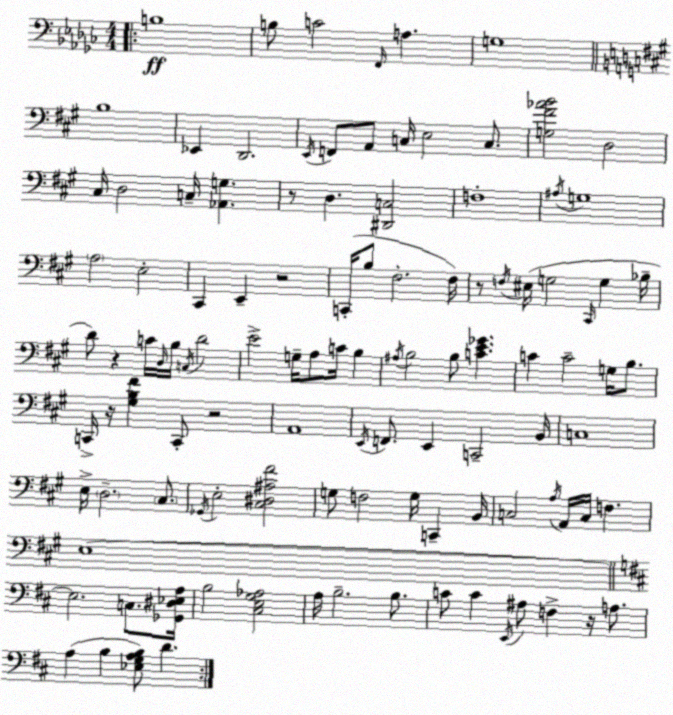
X:1
T:
M:4/4
L:1/8
K:Ebm clef=bass
|: !ff!=B,8 | =B, =C4 {F,,/2} =A,3 | =G,8 ||
K:A clef=bass
B,8 | _E,,2 D,,6 | {/E,,/2} =F,, A,, =C,/2 E,4 =C,3/2 | [=G,F_AB]4 D,4 |
C,/2 D,4 !tenuto!=C,/2 [_A,,=G,]3 | z D,3 [^D,,=C,]4 | .=F,8 | {/^A,/2} =G,8 |
A,4 .E,4 | C,,2 !tenuto!E,,2 z4 | (.=C,,/2 B, .F,6 F,/2) | z {/=F,/2} (^E,/2 =G,4 {C,,/2} =G,2 !tenuto!_B,/2 |
D) z2 =C/2 {D,/2} B,/2 {/=C,/2} D4 | !accent!E4 !tenuto!=G,/2 A, =C/2 B,2 | {/^A,/2} B,4 B, [=CE_G]3 | =C2 !tenuto!=C4 =G,/2 B,3/2 |
!accent!=C,,/2 z/2 [G,B,F]2 .=C,, z4 | A,,8 | {/E,,/2} =F,,3/2 E,,2 !tenuto!=C,,4 B,,/2 | =C,8 |
!accent!E,/2 !tenuto!D,6 C,3/2 | {/_G,,/2} .E,4 [C,^D,^A,F]4 | =G, =F,4 =G,/2 !tenuto!=C,,2 B,,/2 | =C,4 {/A,/2} A,,/2 =C,/2 =F,3 |
E,8- ||
K:Bm clef=bass
E,6 =C,3/2 [_G,,^D,_E,A,]/2 | B,4 [C,E,G,_A,]4 | A,/2 !tenuto!B,6 B,3/2 | =C =C2 {/E,,/2} ^A, !accent!=F,2 z/2 =A,3/2 |
(A,2 B,2 [_E,G,A,B,]) D3 :|